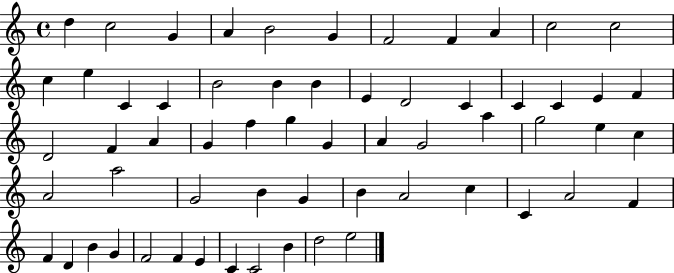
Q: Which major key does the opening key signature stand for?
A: C major